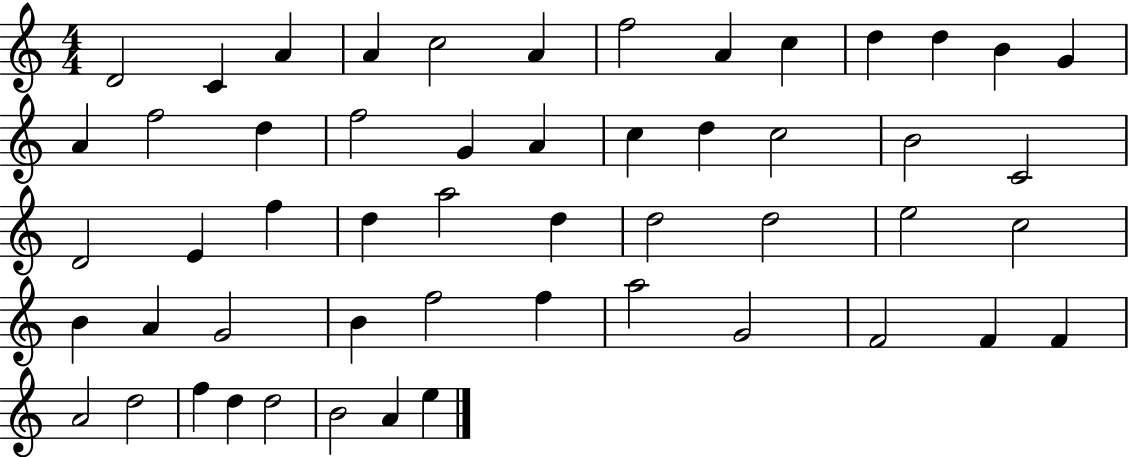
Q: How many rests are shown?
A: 0